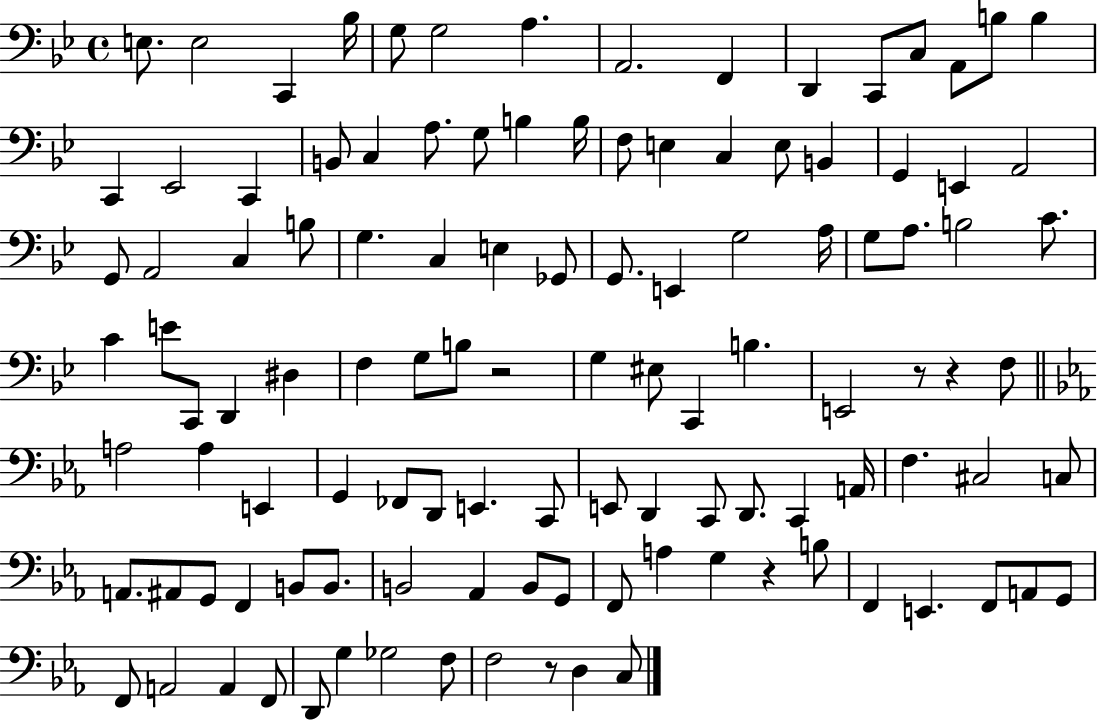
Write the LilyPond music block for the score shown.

{
  \clef bass
  \time 4/4
  \defaultTimeSignature
  \key bes \major
  e8. e2 c,4 bes16 | g8 g2 a4. | a,2. f,4 | d,4 c,8 c8 a,8 b8 b4 | \break c,4 ees,2 c,4 | b,8 c4 a8. g8 b4 b16 | f8 e4 c4 e8 b,4 | g,4 e,4 a,2 | \break g,8 a,2 c4 b8 | g4. c4 e4 ges,8 | g,8. e,4 g2 a16 | g8 a8. b2 c'8. | \break c'4 e'8 c,8 d,4 dis4 | f4 g8 b8 r2 | g4 eis8 c,4 b4. | e,2 r8 r4 f8 | \break \bar "||" \break \key ees \major a2 a4 e,4 | g,4 fes,8 d,8 e,4. c,8 | e,8 d,4 c,8 d,8. c,4 a,16 | f4. cis2 c8 | \break a,8. ais,8 g,8 f,4 b,8 b,8. | b,2 aes,4 b,8 g,8 | f,8 a4 g4 r4 b8 | f,4 e,4. f,8 a,8 g,8 | \break f,8 a,2 a,4 f,8 | d,8 g4 ges2 f8 | f2 r8 d4 c8 | \bar "|."
}